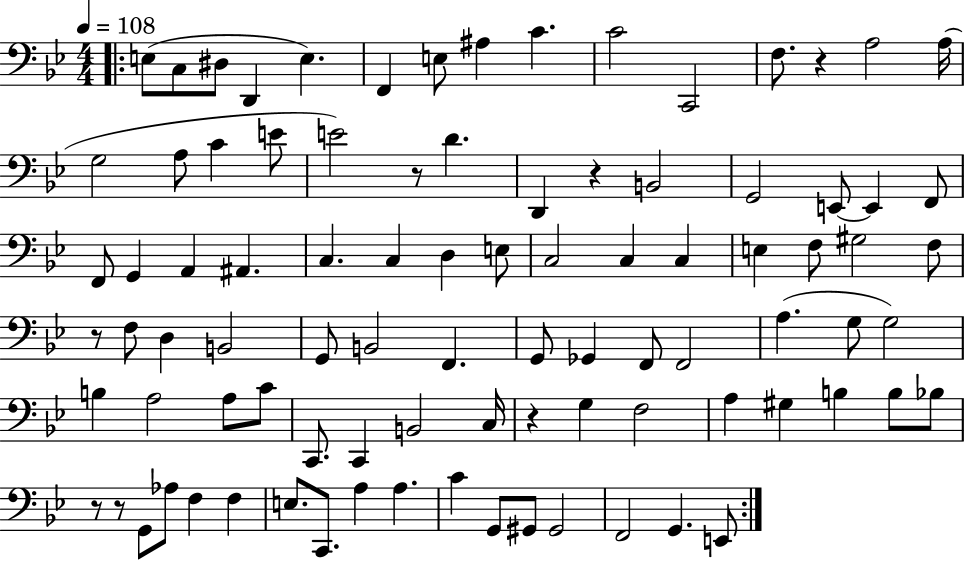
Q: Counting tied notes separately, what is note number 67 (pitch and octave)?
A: B3